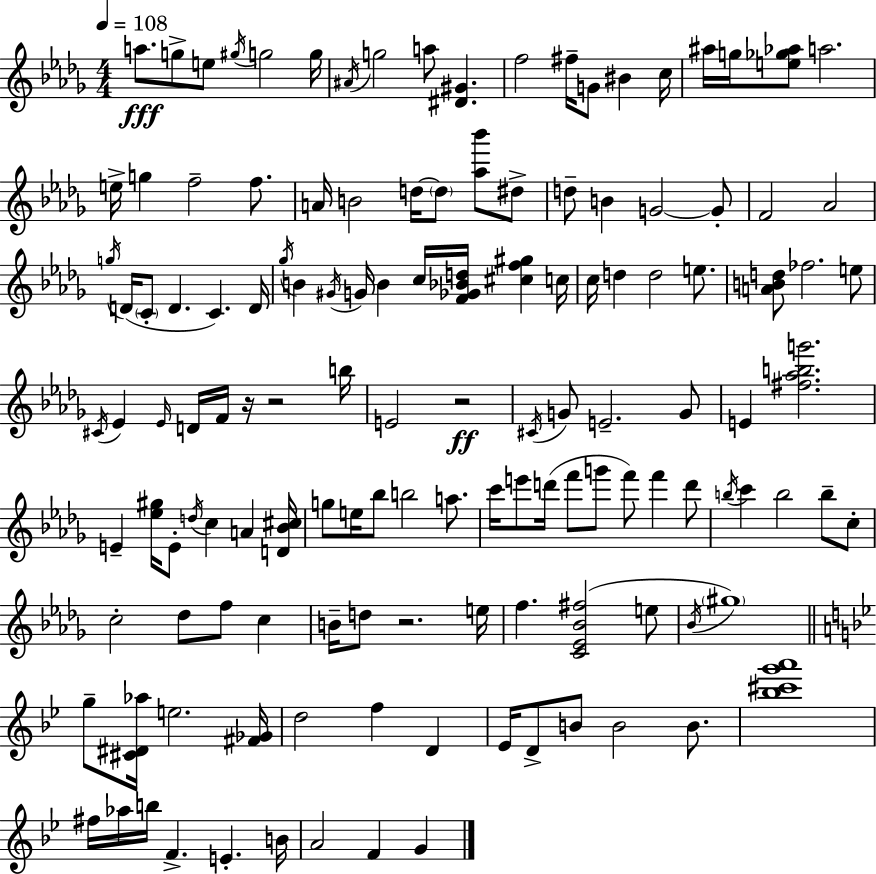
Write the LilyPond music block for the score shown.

{
  \clef treble
  \numericTimeSignature
  \time 4/4
  \key bes \minor
  \tempo 4 = 108
  a''8.\fff g''8-> e''8 \acciaccatura { gis''16 } g''2 g''16 | \acciaccatura { ais'16 } g''2 a''8 <dis' gis'>4. | f''2 fis''16-- g'8 bis'4 c''16 | ais''16 g''16 <e'' ges'' aes''>8 a''2. | \break e''16-> g''4 f''2-- f''8. | a'16 b'2 d''16~ \parenthesize d''8 <aes'' bes'''>8 dis''8-> | d''8-- b'4 g'2~ g'8-. | f'2 aes'2 | \break \acciaccatura { g''16 }( d'16 \parenthesize c'8-. d'4. c'4.) d'16 | \acciaccatura { ges''16 } b'4 \acciaccatura { gis'16 } g'16 b'4 c''16 <f' ges' bes' d''>16 <cis'' f'' gis''>4 c''16 | c''16 d''4 d''2 e''8. | <a' b' d''>8 fes''2. e''8 | \break \acciaccatura { cis'16 } ees'4 \grace { ees'16 } d'16 f'16 r16 r2 b''16 | e'2 r2\ff | \acciaccatura { cis'16 } g'8 e'2.-- g'8 | e'4 <fis'' aes'' b'' g'''>2. | \break e'4-- <ees'' gis''>16 e'8-. \acciaccatura { d''16 } c''4 a'4 <d' bes' cis''>16 | g''8 e''16 bes''8 b''2 a''8. | c'''16 e'''8 d'''16( f'''8 g'''8 f'''8) f'''4 d'''8 | \acciaccatura { b''16 } c'''4 b''2 b''8-- c''8-. | \break c''2-. des''8 f''8 c''4 | b'16-- d''8 r2. e''16 | f''4. <c' ees' bes' fis''>2( e''8 | \acciaccatura { bes'16 }) \parenthesize gis''1 | \break \bar "||" \break \key bes \major g''8-- <cis' dis' aes''>16 e''2. <fis' ges'>16 | d''2 f''4 d'4 | ees'16 d'8-> b'8 b'2 b'8. | <bes'' cis''' g''' a'''>1 | \break fis''16 aes''16 b''16 f'4.-> e'4.-. b'16 | a'2 f'4 g'4 | \bar "|."
}